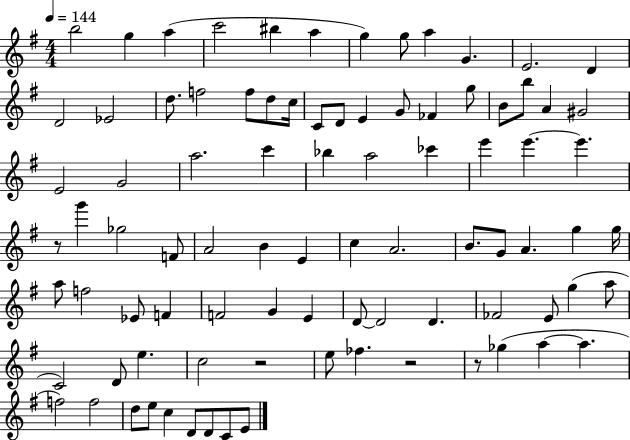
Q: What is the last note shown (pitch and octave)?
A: E4